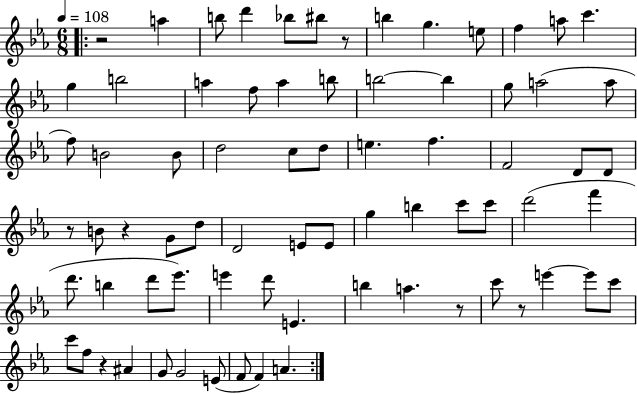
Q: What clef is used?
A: treble